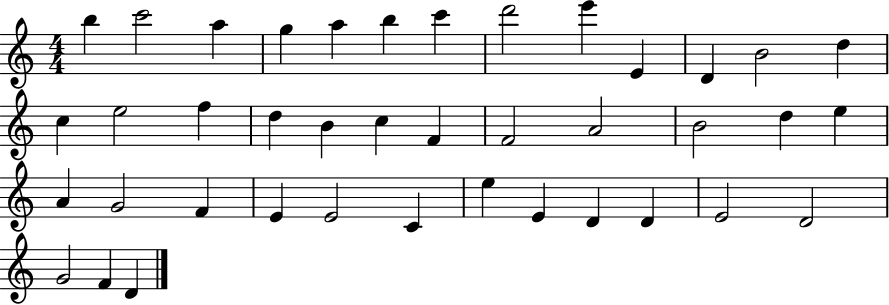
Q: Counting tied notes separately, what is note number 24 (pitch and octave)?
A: D5